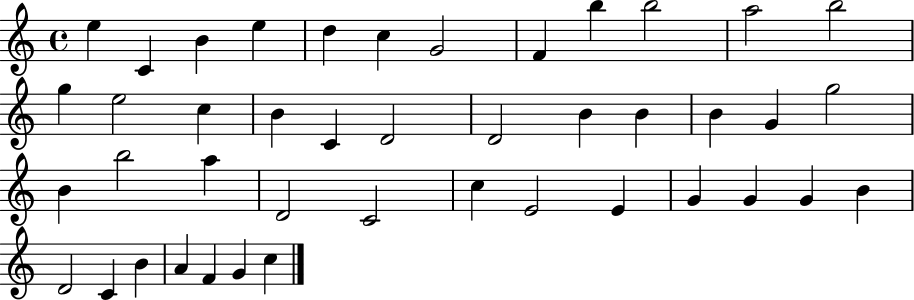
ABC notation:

X:1
T:
M:C
L:1/8
K:C
e2 C2 B2 e2 | d2 c2 G4 | F2 b2 b4 | a4 b4 |
g2 e4 c2 | B2 C2 D4 | D4 B2 B2 | B2 G2 g4 |
B2 b4 a2 | D4 C4 | c2 E4 E2 | G2 G2 G2 B2 |
D4 C2 B2 | A2 F2 G2 c2 |]